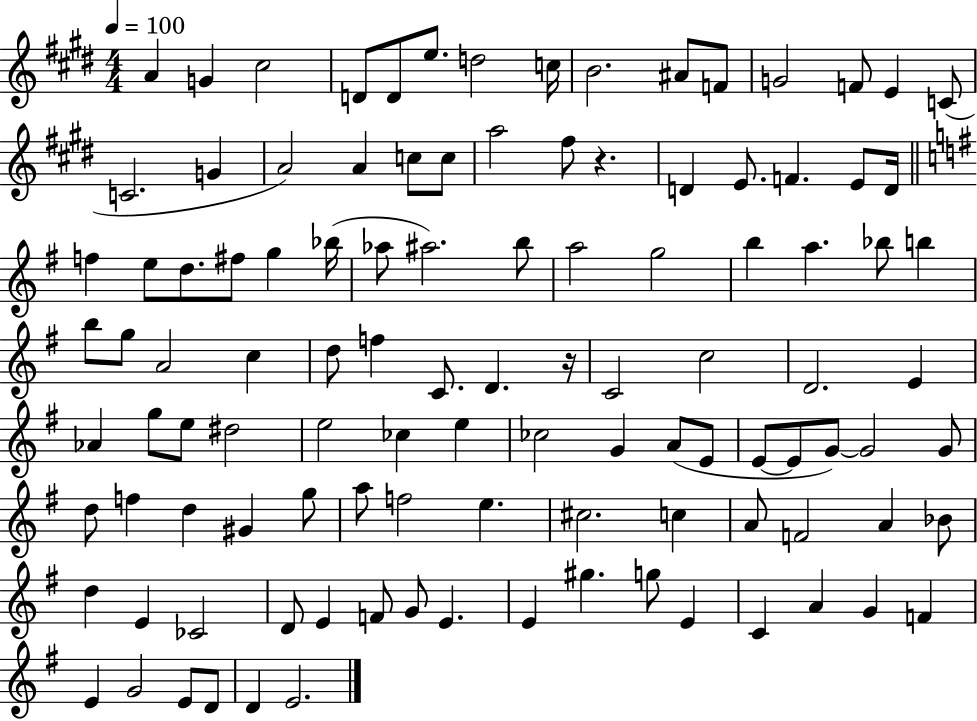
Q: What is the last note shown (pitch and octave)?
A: E4